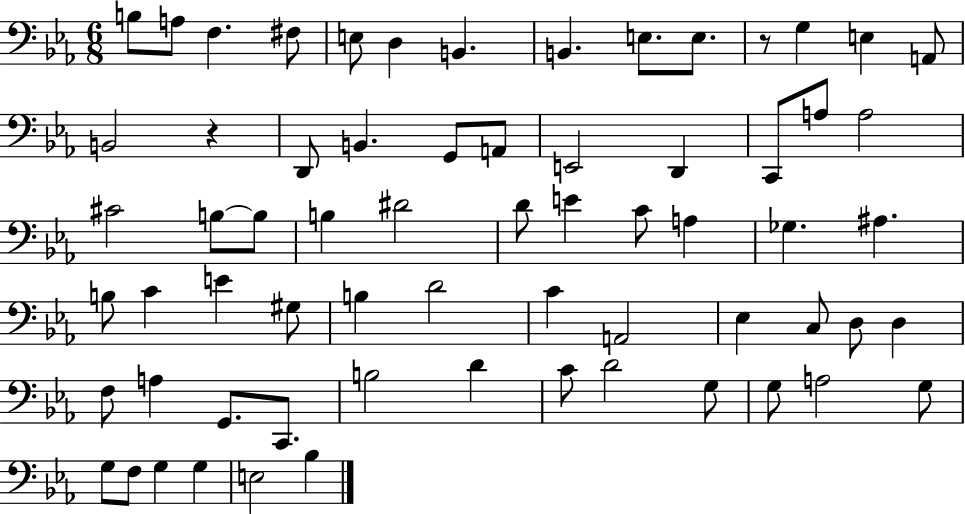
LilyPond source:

{
  \clef bass
  \numericTimeSignature
  \time 6/8
  \key ees \major
  b8 a8 f4. fis8 | e8 d4 b,4. | b,4. e8. e8. | r8 g4 e4 a,8 | \break b,2 r4 | d,8 b,4. g,8 a,8 | e,2 d,4 | c,8 a8 a2 | \break cis'2 b8~ b8 | b4 dis'2 | d'8 e'4 c'8 a4 | ges4. ais4. | \break b8 c'4 e'4 gis8 | b4 d'2 | c'4 a,2 | ees4 c8 d8 d4 | \break f8 a4 g,8. c,8. | b2 d'4 | c'8 d'2 g8 | g8 a2 g8 | \break g8 f8 g4 g4 | e2 bes4 | \bar "|."
}